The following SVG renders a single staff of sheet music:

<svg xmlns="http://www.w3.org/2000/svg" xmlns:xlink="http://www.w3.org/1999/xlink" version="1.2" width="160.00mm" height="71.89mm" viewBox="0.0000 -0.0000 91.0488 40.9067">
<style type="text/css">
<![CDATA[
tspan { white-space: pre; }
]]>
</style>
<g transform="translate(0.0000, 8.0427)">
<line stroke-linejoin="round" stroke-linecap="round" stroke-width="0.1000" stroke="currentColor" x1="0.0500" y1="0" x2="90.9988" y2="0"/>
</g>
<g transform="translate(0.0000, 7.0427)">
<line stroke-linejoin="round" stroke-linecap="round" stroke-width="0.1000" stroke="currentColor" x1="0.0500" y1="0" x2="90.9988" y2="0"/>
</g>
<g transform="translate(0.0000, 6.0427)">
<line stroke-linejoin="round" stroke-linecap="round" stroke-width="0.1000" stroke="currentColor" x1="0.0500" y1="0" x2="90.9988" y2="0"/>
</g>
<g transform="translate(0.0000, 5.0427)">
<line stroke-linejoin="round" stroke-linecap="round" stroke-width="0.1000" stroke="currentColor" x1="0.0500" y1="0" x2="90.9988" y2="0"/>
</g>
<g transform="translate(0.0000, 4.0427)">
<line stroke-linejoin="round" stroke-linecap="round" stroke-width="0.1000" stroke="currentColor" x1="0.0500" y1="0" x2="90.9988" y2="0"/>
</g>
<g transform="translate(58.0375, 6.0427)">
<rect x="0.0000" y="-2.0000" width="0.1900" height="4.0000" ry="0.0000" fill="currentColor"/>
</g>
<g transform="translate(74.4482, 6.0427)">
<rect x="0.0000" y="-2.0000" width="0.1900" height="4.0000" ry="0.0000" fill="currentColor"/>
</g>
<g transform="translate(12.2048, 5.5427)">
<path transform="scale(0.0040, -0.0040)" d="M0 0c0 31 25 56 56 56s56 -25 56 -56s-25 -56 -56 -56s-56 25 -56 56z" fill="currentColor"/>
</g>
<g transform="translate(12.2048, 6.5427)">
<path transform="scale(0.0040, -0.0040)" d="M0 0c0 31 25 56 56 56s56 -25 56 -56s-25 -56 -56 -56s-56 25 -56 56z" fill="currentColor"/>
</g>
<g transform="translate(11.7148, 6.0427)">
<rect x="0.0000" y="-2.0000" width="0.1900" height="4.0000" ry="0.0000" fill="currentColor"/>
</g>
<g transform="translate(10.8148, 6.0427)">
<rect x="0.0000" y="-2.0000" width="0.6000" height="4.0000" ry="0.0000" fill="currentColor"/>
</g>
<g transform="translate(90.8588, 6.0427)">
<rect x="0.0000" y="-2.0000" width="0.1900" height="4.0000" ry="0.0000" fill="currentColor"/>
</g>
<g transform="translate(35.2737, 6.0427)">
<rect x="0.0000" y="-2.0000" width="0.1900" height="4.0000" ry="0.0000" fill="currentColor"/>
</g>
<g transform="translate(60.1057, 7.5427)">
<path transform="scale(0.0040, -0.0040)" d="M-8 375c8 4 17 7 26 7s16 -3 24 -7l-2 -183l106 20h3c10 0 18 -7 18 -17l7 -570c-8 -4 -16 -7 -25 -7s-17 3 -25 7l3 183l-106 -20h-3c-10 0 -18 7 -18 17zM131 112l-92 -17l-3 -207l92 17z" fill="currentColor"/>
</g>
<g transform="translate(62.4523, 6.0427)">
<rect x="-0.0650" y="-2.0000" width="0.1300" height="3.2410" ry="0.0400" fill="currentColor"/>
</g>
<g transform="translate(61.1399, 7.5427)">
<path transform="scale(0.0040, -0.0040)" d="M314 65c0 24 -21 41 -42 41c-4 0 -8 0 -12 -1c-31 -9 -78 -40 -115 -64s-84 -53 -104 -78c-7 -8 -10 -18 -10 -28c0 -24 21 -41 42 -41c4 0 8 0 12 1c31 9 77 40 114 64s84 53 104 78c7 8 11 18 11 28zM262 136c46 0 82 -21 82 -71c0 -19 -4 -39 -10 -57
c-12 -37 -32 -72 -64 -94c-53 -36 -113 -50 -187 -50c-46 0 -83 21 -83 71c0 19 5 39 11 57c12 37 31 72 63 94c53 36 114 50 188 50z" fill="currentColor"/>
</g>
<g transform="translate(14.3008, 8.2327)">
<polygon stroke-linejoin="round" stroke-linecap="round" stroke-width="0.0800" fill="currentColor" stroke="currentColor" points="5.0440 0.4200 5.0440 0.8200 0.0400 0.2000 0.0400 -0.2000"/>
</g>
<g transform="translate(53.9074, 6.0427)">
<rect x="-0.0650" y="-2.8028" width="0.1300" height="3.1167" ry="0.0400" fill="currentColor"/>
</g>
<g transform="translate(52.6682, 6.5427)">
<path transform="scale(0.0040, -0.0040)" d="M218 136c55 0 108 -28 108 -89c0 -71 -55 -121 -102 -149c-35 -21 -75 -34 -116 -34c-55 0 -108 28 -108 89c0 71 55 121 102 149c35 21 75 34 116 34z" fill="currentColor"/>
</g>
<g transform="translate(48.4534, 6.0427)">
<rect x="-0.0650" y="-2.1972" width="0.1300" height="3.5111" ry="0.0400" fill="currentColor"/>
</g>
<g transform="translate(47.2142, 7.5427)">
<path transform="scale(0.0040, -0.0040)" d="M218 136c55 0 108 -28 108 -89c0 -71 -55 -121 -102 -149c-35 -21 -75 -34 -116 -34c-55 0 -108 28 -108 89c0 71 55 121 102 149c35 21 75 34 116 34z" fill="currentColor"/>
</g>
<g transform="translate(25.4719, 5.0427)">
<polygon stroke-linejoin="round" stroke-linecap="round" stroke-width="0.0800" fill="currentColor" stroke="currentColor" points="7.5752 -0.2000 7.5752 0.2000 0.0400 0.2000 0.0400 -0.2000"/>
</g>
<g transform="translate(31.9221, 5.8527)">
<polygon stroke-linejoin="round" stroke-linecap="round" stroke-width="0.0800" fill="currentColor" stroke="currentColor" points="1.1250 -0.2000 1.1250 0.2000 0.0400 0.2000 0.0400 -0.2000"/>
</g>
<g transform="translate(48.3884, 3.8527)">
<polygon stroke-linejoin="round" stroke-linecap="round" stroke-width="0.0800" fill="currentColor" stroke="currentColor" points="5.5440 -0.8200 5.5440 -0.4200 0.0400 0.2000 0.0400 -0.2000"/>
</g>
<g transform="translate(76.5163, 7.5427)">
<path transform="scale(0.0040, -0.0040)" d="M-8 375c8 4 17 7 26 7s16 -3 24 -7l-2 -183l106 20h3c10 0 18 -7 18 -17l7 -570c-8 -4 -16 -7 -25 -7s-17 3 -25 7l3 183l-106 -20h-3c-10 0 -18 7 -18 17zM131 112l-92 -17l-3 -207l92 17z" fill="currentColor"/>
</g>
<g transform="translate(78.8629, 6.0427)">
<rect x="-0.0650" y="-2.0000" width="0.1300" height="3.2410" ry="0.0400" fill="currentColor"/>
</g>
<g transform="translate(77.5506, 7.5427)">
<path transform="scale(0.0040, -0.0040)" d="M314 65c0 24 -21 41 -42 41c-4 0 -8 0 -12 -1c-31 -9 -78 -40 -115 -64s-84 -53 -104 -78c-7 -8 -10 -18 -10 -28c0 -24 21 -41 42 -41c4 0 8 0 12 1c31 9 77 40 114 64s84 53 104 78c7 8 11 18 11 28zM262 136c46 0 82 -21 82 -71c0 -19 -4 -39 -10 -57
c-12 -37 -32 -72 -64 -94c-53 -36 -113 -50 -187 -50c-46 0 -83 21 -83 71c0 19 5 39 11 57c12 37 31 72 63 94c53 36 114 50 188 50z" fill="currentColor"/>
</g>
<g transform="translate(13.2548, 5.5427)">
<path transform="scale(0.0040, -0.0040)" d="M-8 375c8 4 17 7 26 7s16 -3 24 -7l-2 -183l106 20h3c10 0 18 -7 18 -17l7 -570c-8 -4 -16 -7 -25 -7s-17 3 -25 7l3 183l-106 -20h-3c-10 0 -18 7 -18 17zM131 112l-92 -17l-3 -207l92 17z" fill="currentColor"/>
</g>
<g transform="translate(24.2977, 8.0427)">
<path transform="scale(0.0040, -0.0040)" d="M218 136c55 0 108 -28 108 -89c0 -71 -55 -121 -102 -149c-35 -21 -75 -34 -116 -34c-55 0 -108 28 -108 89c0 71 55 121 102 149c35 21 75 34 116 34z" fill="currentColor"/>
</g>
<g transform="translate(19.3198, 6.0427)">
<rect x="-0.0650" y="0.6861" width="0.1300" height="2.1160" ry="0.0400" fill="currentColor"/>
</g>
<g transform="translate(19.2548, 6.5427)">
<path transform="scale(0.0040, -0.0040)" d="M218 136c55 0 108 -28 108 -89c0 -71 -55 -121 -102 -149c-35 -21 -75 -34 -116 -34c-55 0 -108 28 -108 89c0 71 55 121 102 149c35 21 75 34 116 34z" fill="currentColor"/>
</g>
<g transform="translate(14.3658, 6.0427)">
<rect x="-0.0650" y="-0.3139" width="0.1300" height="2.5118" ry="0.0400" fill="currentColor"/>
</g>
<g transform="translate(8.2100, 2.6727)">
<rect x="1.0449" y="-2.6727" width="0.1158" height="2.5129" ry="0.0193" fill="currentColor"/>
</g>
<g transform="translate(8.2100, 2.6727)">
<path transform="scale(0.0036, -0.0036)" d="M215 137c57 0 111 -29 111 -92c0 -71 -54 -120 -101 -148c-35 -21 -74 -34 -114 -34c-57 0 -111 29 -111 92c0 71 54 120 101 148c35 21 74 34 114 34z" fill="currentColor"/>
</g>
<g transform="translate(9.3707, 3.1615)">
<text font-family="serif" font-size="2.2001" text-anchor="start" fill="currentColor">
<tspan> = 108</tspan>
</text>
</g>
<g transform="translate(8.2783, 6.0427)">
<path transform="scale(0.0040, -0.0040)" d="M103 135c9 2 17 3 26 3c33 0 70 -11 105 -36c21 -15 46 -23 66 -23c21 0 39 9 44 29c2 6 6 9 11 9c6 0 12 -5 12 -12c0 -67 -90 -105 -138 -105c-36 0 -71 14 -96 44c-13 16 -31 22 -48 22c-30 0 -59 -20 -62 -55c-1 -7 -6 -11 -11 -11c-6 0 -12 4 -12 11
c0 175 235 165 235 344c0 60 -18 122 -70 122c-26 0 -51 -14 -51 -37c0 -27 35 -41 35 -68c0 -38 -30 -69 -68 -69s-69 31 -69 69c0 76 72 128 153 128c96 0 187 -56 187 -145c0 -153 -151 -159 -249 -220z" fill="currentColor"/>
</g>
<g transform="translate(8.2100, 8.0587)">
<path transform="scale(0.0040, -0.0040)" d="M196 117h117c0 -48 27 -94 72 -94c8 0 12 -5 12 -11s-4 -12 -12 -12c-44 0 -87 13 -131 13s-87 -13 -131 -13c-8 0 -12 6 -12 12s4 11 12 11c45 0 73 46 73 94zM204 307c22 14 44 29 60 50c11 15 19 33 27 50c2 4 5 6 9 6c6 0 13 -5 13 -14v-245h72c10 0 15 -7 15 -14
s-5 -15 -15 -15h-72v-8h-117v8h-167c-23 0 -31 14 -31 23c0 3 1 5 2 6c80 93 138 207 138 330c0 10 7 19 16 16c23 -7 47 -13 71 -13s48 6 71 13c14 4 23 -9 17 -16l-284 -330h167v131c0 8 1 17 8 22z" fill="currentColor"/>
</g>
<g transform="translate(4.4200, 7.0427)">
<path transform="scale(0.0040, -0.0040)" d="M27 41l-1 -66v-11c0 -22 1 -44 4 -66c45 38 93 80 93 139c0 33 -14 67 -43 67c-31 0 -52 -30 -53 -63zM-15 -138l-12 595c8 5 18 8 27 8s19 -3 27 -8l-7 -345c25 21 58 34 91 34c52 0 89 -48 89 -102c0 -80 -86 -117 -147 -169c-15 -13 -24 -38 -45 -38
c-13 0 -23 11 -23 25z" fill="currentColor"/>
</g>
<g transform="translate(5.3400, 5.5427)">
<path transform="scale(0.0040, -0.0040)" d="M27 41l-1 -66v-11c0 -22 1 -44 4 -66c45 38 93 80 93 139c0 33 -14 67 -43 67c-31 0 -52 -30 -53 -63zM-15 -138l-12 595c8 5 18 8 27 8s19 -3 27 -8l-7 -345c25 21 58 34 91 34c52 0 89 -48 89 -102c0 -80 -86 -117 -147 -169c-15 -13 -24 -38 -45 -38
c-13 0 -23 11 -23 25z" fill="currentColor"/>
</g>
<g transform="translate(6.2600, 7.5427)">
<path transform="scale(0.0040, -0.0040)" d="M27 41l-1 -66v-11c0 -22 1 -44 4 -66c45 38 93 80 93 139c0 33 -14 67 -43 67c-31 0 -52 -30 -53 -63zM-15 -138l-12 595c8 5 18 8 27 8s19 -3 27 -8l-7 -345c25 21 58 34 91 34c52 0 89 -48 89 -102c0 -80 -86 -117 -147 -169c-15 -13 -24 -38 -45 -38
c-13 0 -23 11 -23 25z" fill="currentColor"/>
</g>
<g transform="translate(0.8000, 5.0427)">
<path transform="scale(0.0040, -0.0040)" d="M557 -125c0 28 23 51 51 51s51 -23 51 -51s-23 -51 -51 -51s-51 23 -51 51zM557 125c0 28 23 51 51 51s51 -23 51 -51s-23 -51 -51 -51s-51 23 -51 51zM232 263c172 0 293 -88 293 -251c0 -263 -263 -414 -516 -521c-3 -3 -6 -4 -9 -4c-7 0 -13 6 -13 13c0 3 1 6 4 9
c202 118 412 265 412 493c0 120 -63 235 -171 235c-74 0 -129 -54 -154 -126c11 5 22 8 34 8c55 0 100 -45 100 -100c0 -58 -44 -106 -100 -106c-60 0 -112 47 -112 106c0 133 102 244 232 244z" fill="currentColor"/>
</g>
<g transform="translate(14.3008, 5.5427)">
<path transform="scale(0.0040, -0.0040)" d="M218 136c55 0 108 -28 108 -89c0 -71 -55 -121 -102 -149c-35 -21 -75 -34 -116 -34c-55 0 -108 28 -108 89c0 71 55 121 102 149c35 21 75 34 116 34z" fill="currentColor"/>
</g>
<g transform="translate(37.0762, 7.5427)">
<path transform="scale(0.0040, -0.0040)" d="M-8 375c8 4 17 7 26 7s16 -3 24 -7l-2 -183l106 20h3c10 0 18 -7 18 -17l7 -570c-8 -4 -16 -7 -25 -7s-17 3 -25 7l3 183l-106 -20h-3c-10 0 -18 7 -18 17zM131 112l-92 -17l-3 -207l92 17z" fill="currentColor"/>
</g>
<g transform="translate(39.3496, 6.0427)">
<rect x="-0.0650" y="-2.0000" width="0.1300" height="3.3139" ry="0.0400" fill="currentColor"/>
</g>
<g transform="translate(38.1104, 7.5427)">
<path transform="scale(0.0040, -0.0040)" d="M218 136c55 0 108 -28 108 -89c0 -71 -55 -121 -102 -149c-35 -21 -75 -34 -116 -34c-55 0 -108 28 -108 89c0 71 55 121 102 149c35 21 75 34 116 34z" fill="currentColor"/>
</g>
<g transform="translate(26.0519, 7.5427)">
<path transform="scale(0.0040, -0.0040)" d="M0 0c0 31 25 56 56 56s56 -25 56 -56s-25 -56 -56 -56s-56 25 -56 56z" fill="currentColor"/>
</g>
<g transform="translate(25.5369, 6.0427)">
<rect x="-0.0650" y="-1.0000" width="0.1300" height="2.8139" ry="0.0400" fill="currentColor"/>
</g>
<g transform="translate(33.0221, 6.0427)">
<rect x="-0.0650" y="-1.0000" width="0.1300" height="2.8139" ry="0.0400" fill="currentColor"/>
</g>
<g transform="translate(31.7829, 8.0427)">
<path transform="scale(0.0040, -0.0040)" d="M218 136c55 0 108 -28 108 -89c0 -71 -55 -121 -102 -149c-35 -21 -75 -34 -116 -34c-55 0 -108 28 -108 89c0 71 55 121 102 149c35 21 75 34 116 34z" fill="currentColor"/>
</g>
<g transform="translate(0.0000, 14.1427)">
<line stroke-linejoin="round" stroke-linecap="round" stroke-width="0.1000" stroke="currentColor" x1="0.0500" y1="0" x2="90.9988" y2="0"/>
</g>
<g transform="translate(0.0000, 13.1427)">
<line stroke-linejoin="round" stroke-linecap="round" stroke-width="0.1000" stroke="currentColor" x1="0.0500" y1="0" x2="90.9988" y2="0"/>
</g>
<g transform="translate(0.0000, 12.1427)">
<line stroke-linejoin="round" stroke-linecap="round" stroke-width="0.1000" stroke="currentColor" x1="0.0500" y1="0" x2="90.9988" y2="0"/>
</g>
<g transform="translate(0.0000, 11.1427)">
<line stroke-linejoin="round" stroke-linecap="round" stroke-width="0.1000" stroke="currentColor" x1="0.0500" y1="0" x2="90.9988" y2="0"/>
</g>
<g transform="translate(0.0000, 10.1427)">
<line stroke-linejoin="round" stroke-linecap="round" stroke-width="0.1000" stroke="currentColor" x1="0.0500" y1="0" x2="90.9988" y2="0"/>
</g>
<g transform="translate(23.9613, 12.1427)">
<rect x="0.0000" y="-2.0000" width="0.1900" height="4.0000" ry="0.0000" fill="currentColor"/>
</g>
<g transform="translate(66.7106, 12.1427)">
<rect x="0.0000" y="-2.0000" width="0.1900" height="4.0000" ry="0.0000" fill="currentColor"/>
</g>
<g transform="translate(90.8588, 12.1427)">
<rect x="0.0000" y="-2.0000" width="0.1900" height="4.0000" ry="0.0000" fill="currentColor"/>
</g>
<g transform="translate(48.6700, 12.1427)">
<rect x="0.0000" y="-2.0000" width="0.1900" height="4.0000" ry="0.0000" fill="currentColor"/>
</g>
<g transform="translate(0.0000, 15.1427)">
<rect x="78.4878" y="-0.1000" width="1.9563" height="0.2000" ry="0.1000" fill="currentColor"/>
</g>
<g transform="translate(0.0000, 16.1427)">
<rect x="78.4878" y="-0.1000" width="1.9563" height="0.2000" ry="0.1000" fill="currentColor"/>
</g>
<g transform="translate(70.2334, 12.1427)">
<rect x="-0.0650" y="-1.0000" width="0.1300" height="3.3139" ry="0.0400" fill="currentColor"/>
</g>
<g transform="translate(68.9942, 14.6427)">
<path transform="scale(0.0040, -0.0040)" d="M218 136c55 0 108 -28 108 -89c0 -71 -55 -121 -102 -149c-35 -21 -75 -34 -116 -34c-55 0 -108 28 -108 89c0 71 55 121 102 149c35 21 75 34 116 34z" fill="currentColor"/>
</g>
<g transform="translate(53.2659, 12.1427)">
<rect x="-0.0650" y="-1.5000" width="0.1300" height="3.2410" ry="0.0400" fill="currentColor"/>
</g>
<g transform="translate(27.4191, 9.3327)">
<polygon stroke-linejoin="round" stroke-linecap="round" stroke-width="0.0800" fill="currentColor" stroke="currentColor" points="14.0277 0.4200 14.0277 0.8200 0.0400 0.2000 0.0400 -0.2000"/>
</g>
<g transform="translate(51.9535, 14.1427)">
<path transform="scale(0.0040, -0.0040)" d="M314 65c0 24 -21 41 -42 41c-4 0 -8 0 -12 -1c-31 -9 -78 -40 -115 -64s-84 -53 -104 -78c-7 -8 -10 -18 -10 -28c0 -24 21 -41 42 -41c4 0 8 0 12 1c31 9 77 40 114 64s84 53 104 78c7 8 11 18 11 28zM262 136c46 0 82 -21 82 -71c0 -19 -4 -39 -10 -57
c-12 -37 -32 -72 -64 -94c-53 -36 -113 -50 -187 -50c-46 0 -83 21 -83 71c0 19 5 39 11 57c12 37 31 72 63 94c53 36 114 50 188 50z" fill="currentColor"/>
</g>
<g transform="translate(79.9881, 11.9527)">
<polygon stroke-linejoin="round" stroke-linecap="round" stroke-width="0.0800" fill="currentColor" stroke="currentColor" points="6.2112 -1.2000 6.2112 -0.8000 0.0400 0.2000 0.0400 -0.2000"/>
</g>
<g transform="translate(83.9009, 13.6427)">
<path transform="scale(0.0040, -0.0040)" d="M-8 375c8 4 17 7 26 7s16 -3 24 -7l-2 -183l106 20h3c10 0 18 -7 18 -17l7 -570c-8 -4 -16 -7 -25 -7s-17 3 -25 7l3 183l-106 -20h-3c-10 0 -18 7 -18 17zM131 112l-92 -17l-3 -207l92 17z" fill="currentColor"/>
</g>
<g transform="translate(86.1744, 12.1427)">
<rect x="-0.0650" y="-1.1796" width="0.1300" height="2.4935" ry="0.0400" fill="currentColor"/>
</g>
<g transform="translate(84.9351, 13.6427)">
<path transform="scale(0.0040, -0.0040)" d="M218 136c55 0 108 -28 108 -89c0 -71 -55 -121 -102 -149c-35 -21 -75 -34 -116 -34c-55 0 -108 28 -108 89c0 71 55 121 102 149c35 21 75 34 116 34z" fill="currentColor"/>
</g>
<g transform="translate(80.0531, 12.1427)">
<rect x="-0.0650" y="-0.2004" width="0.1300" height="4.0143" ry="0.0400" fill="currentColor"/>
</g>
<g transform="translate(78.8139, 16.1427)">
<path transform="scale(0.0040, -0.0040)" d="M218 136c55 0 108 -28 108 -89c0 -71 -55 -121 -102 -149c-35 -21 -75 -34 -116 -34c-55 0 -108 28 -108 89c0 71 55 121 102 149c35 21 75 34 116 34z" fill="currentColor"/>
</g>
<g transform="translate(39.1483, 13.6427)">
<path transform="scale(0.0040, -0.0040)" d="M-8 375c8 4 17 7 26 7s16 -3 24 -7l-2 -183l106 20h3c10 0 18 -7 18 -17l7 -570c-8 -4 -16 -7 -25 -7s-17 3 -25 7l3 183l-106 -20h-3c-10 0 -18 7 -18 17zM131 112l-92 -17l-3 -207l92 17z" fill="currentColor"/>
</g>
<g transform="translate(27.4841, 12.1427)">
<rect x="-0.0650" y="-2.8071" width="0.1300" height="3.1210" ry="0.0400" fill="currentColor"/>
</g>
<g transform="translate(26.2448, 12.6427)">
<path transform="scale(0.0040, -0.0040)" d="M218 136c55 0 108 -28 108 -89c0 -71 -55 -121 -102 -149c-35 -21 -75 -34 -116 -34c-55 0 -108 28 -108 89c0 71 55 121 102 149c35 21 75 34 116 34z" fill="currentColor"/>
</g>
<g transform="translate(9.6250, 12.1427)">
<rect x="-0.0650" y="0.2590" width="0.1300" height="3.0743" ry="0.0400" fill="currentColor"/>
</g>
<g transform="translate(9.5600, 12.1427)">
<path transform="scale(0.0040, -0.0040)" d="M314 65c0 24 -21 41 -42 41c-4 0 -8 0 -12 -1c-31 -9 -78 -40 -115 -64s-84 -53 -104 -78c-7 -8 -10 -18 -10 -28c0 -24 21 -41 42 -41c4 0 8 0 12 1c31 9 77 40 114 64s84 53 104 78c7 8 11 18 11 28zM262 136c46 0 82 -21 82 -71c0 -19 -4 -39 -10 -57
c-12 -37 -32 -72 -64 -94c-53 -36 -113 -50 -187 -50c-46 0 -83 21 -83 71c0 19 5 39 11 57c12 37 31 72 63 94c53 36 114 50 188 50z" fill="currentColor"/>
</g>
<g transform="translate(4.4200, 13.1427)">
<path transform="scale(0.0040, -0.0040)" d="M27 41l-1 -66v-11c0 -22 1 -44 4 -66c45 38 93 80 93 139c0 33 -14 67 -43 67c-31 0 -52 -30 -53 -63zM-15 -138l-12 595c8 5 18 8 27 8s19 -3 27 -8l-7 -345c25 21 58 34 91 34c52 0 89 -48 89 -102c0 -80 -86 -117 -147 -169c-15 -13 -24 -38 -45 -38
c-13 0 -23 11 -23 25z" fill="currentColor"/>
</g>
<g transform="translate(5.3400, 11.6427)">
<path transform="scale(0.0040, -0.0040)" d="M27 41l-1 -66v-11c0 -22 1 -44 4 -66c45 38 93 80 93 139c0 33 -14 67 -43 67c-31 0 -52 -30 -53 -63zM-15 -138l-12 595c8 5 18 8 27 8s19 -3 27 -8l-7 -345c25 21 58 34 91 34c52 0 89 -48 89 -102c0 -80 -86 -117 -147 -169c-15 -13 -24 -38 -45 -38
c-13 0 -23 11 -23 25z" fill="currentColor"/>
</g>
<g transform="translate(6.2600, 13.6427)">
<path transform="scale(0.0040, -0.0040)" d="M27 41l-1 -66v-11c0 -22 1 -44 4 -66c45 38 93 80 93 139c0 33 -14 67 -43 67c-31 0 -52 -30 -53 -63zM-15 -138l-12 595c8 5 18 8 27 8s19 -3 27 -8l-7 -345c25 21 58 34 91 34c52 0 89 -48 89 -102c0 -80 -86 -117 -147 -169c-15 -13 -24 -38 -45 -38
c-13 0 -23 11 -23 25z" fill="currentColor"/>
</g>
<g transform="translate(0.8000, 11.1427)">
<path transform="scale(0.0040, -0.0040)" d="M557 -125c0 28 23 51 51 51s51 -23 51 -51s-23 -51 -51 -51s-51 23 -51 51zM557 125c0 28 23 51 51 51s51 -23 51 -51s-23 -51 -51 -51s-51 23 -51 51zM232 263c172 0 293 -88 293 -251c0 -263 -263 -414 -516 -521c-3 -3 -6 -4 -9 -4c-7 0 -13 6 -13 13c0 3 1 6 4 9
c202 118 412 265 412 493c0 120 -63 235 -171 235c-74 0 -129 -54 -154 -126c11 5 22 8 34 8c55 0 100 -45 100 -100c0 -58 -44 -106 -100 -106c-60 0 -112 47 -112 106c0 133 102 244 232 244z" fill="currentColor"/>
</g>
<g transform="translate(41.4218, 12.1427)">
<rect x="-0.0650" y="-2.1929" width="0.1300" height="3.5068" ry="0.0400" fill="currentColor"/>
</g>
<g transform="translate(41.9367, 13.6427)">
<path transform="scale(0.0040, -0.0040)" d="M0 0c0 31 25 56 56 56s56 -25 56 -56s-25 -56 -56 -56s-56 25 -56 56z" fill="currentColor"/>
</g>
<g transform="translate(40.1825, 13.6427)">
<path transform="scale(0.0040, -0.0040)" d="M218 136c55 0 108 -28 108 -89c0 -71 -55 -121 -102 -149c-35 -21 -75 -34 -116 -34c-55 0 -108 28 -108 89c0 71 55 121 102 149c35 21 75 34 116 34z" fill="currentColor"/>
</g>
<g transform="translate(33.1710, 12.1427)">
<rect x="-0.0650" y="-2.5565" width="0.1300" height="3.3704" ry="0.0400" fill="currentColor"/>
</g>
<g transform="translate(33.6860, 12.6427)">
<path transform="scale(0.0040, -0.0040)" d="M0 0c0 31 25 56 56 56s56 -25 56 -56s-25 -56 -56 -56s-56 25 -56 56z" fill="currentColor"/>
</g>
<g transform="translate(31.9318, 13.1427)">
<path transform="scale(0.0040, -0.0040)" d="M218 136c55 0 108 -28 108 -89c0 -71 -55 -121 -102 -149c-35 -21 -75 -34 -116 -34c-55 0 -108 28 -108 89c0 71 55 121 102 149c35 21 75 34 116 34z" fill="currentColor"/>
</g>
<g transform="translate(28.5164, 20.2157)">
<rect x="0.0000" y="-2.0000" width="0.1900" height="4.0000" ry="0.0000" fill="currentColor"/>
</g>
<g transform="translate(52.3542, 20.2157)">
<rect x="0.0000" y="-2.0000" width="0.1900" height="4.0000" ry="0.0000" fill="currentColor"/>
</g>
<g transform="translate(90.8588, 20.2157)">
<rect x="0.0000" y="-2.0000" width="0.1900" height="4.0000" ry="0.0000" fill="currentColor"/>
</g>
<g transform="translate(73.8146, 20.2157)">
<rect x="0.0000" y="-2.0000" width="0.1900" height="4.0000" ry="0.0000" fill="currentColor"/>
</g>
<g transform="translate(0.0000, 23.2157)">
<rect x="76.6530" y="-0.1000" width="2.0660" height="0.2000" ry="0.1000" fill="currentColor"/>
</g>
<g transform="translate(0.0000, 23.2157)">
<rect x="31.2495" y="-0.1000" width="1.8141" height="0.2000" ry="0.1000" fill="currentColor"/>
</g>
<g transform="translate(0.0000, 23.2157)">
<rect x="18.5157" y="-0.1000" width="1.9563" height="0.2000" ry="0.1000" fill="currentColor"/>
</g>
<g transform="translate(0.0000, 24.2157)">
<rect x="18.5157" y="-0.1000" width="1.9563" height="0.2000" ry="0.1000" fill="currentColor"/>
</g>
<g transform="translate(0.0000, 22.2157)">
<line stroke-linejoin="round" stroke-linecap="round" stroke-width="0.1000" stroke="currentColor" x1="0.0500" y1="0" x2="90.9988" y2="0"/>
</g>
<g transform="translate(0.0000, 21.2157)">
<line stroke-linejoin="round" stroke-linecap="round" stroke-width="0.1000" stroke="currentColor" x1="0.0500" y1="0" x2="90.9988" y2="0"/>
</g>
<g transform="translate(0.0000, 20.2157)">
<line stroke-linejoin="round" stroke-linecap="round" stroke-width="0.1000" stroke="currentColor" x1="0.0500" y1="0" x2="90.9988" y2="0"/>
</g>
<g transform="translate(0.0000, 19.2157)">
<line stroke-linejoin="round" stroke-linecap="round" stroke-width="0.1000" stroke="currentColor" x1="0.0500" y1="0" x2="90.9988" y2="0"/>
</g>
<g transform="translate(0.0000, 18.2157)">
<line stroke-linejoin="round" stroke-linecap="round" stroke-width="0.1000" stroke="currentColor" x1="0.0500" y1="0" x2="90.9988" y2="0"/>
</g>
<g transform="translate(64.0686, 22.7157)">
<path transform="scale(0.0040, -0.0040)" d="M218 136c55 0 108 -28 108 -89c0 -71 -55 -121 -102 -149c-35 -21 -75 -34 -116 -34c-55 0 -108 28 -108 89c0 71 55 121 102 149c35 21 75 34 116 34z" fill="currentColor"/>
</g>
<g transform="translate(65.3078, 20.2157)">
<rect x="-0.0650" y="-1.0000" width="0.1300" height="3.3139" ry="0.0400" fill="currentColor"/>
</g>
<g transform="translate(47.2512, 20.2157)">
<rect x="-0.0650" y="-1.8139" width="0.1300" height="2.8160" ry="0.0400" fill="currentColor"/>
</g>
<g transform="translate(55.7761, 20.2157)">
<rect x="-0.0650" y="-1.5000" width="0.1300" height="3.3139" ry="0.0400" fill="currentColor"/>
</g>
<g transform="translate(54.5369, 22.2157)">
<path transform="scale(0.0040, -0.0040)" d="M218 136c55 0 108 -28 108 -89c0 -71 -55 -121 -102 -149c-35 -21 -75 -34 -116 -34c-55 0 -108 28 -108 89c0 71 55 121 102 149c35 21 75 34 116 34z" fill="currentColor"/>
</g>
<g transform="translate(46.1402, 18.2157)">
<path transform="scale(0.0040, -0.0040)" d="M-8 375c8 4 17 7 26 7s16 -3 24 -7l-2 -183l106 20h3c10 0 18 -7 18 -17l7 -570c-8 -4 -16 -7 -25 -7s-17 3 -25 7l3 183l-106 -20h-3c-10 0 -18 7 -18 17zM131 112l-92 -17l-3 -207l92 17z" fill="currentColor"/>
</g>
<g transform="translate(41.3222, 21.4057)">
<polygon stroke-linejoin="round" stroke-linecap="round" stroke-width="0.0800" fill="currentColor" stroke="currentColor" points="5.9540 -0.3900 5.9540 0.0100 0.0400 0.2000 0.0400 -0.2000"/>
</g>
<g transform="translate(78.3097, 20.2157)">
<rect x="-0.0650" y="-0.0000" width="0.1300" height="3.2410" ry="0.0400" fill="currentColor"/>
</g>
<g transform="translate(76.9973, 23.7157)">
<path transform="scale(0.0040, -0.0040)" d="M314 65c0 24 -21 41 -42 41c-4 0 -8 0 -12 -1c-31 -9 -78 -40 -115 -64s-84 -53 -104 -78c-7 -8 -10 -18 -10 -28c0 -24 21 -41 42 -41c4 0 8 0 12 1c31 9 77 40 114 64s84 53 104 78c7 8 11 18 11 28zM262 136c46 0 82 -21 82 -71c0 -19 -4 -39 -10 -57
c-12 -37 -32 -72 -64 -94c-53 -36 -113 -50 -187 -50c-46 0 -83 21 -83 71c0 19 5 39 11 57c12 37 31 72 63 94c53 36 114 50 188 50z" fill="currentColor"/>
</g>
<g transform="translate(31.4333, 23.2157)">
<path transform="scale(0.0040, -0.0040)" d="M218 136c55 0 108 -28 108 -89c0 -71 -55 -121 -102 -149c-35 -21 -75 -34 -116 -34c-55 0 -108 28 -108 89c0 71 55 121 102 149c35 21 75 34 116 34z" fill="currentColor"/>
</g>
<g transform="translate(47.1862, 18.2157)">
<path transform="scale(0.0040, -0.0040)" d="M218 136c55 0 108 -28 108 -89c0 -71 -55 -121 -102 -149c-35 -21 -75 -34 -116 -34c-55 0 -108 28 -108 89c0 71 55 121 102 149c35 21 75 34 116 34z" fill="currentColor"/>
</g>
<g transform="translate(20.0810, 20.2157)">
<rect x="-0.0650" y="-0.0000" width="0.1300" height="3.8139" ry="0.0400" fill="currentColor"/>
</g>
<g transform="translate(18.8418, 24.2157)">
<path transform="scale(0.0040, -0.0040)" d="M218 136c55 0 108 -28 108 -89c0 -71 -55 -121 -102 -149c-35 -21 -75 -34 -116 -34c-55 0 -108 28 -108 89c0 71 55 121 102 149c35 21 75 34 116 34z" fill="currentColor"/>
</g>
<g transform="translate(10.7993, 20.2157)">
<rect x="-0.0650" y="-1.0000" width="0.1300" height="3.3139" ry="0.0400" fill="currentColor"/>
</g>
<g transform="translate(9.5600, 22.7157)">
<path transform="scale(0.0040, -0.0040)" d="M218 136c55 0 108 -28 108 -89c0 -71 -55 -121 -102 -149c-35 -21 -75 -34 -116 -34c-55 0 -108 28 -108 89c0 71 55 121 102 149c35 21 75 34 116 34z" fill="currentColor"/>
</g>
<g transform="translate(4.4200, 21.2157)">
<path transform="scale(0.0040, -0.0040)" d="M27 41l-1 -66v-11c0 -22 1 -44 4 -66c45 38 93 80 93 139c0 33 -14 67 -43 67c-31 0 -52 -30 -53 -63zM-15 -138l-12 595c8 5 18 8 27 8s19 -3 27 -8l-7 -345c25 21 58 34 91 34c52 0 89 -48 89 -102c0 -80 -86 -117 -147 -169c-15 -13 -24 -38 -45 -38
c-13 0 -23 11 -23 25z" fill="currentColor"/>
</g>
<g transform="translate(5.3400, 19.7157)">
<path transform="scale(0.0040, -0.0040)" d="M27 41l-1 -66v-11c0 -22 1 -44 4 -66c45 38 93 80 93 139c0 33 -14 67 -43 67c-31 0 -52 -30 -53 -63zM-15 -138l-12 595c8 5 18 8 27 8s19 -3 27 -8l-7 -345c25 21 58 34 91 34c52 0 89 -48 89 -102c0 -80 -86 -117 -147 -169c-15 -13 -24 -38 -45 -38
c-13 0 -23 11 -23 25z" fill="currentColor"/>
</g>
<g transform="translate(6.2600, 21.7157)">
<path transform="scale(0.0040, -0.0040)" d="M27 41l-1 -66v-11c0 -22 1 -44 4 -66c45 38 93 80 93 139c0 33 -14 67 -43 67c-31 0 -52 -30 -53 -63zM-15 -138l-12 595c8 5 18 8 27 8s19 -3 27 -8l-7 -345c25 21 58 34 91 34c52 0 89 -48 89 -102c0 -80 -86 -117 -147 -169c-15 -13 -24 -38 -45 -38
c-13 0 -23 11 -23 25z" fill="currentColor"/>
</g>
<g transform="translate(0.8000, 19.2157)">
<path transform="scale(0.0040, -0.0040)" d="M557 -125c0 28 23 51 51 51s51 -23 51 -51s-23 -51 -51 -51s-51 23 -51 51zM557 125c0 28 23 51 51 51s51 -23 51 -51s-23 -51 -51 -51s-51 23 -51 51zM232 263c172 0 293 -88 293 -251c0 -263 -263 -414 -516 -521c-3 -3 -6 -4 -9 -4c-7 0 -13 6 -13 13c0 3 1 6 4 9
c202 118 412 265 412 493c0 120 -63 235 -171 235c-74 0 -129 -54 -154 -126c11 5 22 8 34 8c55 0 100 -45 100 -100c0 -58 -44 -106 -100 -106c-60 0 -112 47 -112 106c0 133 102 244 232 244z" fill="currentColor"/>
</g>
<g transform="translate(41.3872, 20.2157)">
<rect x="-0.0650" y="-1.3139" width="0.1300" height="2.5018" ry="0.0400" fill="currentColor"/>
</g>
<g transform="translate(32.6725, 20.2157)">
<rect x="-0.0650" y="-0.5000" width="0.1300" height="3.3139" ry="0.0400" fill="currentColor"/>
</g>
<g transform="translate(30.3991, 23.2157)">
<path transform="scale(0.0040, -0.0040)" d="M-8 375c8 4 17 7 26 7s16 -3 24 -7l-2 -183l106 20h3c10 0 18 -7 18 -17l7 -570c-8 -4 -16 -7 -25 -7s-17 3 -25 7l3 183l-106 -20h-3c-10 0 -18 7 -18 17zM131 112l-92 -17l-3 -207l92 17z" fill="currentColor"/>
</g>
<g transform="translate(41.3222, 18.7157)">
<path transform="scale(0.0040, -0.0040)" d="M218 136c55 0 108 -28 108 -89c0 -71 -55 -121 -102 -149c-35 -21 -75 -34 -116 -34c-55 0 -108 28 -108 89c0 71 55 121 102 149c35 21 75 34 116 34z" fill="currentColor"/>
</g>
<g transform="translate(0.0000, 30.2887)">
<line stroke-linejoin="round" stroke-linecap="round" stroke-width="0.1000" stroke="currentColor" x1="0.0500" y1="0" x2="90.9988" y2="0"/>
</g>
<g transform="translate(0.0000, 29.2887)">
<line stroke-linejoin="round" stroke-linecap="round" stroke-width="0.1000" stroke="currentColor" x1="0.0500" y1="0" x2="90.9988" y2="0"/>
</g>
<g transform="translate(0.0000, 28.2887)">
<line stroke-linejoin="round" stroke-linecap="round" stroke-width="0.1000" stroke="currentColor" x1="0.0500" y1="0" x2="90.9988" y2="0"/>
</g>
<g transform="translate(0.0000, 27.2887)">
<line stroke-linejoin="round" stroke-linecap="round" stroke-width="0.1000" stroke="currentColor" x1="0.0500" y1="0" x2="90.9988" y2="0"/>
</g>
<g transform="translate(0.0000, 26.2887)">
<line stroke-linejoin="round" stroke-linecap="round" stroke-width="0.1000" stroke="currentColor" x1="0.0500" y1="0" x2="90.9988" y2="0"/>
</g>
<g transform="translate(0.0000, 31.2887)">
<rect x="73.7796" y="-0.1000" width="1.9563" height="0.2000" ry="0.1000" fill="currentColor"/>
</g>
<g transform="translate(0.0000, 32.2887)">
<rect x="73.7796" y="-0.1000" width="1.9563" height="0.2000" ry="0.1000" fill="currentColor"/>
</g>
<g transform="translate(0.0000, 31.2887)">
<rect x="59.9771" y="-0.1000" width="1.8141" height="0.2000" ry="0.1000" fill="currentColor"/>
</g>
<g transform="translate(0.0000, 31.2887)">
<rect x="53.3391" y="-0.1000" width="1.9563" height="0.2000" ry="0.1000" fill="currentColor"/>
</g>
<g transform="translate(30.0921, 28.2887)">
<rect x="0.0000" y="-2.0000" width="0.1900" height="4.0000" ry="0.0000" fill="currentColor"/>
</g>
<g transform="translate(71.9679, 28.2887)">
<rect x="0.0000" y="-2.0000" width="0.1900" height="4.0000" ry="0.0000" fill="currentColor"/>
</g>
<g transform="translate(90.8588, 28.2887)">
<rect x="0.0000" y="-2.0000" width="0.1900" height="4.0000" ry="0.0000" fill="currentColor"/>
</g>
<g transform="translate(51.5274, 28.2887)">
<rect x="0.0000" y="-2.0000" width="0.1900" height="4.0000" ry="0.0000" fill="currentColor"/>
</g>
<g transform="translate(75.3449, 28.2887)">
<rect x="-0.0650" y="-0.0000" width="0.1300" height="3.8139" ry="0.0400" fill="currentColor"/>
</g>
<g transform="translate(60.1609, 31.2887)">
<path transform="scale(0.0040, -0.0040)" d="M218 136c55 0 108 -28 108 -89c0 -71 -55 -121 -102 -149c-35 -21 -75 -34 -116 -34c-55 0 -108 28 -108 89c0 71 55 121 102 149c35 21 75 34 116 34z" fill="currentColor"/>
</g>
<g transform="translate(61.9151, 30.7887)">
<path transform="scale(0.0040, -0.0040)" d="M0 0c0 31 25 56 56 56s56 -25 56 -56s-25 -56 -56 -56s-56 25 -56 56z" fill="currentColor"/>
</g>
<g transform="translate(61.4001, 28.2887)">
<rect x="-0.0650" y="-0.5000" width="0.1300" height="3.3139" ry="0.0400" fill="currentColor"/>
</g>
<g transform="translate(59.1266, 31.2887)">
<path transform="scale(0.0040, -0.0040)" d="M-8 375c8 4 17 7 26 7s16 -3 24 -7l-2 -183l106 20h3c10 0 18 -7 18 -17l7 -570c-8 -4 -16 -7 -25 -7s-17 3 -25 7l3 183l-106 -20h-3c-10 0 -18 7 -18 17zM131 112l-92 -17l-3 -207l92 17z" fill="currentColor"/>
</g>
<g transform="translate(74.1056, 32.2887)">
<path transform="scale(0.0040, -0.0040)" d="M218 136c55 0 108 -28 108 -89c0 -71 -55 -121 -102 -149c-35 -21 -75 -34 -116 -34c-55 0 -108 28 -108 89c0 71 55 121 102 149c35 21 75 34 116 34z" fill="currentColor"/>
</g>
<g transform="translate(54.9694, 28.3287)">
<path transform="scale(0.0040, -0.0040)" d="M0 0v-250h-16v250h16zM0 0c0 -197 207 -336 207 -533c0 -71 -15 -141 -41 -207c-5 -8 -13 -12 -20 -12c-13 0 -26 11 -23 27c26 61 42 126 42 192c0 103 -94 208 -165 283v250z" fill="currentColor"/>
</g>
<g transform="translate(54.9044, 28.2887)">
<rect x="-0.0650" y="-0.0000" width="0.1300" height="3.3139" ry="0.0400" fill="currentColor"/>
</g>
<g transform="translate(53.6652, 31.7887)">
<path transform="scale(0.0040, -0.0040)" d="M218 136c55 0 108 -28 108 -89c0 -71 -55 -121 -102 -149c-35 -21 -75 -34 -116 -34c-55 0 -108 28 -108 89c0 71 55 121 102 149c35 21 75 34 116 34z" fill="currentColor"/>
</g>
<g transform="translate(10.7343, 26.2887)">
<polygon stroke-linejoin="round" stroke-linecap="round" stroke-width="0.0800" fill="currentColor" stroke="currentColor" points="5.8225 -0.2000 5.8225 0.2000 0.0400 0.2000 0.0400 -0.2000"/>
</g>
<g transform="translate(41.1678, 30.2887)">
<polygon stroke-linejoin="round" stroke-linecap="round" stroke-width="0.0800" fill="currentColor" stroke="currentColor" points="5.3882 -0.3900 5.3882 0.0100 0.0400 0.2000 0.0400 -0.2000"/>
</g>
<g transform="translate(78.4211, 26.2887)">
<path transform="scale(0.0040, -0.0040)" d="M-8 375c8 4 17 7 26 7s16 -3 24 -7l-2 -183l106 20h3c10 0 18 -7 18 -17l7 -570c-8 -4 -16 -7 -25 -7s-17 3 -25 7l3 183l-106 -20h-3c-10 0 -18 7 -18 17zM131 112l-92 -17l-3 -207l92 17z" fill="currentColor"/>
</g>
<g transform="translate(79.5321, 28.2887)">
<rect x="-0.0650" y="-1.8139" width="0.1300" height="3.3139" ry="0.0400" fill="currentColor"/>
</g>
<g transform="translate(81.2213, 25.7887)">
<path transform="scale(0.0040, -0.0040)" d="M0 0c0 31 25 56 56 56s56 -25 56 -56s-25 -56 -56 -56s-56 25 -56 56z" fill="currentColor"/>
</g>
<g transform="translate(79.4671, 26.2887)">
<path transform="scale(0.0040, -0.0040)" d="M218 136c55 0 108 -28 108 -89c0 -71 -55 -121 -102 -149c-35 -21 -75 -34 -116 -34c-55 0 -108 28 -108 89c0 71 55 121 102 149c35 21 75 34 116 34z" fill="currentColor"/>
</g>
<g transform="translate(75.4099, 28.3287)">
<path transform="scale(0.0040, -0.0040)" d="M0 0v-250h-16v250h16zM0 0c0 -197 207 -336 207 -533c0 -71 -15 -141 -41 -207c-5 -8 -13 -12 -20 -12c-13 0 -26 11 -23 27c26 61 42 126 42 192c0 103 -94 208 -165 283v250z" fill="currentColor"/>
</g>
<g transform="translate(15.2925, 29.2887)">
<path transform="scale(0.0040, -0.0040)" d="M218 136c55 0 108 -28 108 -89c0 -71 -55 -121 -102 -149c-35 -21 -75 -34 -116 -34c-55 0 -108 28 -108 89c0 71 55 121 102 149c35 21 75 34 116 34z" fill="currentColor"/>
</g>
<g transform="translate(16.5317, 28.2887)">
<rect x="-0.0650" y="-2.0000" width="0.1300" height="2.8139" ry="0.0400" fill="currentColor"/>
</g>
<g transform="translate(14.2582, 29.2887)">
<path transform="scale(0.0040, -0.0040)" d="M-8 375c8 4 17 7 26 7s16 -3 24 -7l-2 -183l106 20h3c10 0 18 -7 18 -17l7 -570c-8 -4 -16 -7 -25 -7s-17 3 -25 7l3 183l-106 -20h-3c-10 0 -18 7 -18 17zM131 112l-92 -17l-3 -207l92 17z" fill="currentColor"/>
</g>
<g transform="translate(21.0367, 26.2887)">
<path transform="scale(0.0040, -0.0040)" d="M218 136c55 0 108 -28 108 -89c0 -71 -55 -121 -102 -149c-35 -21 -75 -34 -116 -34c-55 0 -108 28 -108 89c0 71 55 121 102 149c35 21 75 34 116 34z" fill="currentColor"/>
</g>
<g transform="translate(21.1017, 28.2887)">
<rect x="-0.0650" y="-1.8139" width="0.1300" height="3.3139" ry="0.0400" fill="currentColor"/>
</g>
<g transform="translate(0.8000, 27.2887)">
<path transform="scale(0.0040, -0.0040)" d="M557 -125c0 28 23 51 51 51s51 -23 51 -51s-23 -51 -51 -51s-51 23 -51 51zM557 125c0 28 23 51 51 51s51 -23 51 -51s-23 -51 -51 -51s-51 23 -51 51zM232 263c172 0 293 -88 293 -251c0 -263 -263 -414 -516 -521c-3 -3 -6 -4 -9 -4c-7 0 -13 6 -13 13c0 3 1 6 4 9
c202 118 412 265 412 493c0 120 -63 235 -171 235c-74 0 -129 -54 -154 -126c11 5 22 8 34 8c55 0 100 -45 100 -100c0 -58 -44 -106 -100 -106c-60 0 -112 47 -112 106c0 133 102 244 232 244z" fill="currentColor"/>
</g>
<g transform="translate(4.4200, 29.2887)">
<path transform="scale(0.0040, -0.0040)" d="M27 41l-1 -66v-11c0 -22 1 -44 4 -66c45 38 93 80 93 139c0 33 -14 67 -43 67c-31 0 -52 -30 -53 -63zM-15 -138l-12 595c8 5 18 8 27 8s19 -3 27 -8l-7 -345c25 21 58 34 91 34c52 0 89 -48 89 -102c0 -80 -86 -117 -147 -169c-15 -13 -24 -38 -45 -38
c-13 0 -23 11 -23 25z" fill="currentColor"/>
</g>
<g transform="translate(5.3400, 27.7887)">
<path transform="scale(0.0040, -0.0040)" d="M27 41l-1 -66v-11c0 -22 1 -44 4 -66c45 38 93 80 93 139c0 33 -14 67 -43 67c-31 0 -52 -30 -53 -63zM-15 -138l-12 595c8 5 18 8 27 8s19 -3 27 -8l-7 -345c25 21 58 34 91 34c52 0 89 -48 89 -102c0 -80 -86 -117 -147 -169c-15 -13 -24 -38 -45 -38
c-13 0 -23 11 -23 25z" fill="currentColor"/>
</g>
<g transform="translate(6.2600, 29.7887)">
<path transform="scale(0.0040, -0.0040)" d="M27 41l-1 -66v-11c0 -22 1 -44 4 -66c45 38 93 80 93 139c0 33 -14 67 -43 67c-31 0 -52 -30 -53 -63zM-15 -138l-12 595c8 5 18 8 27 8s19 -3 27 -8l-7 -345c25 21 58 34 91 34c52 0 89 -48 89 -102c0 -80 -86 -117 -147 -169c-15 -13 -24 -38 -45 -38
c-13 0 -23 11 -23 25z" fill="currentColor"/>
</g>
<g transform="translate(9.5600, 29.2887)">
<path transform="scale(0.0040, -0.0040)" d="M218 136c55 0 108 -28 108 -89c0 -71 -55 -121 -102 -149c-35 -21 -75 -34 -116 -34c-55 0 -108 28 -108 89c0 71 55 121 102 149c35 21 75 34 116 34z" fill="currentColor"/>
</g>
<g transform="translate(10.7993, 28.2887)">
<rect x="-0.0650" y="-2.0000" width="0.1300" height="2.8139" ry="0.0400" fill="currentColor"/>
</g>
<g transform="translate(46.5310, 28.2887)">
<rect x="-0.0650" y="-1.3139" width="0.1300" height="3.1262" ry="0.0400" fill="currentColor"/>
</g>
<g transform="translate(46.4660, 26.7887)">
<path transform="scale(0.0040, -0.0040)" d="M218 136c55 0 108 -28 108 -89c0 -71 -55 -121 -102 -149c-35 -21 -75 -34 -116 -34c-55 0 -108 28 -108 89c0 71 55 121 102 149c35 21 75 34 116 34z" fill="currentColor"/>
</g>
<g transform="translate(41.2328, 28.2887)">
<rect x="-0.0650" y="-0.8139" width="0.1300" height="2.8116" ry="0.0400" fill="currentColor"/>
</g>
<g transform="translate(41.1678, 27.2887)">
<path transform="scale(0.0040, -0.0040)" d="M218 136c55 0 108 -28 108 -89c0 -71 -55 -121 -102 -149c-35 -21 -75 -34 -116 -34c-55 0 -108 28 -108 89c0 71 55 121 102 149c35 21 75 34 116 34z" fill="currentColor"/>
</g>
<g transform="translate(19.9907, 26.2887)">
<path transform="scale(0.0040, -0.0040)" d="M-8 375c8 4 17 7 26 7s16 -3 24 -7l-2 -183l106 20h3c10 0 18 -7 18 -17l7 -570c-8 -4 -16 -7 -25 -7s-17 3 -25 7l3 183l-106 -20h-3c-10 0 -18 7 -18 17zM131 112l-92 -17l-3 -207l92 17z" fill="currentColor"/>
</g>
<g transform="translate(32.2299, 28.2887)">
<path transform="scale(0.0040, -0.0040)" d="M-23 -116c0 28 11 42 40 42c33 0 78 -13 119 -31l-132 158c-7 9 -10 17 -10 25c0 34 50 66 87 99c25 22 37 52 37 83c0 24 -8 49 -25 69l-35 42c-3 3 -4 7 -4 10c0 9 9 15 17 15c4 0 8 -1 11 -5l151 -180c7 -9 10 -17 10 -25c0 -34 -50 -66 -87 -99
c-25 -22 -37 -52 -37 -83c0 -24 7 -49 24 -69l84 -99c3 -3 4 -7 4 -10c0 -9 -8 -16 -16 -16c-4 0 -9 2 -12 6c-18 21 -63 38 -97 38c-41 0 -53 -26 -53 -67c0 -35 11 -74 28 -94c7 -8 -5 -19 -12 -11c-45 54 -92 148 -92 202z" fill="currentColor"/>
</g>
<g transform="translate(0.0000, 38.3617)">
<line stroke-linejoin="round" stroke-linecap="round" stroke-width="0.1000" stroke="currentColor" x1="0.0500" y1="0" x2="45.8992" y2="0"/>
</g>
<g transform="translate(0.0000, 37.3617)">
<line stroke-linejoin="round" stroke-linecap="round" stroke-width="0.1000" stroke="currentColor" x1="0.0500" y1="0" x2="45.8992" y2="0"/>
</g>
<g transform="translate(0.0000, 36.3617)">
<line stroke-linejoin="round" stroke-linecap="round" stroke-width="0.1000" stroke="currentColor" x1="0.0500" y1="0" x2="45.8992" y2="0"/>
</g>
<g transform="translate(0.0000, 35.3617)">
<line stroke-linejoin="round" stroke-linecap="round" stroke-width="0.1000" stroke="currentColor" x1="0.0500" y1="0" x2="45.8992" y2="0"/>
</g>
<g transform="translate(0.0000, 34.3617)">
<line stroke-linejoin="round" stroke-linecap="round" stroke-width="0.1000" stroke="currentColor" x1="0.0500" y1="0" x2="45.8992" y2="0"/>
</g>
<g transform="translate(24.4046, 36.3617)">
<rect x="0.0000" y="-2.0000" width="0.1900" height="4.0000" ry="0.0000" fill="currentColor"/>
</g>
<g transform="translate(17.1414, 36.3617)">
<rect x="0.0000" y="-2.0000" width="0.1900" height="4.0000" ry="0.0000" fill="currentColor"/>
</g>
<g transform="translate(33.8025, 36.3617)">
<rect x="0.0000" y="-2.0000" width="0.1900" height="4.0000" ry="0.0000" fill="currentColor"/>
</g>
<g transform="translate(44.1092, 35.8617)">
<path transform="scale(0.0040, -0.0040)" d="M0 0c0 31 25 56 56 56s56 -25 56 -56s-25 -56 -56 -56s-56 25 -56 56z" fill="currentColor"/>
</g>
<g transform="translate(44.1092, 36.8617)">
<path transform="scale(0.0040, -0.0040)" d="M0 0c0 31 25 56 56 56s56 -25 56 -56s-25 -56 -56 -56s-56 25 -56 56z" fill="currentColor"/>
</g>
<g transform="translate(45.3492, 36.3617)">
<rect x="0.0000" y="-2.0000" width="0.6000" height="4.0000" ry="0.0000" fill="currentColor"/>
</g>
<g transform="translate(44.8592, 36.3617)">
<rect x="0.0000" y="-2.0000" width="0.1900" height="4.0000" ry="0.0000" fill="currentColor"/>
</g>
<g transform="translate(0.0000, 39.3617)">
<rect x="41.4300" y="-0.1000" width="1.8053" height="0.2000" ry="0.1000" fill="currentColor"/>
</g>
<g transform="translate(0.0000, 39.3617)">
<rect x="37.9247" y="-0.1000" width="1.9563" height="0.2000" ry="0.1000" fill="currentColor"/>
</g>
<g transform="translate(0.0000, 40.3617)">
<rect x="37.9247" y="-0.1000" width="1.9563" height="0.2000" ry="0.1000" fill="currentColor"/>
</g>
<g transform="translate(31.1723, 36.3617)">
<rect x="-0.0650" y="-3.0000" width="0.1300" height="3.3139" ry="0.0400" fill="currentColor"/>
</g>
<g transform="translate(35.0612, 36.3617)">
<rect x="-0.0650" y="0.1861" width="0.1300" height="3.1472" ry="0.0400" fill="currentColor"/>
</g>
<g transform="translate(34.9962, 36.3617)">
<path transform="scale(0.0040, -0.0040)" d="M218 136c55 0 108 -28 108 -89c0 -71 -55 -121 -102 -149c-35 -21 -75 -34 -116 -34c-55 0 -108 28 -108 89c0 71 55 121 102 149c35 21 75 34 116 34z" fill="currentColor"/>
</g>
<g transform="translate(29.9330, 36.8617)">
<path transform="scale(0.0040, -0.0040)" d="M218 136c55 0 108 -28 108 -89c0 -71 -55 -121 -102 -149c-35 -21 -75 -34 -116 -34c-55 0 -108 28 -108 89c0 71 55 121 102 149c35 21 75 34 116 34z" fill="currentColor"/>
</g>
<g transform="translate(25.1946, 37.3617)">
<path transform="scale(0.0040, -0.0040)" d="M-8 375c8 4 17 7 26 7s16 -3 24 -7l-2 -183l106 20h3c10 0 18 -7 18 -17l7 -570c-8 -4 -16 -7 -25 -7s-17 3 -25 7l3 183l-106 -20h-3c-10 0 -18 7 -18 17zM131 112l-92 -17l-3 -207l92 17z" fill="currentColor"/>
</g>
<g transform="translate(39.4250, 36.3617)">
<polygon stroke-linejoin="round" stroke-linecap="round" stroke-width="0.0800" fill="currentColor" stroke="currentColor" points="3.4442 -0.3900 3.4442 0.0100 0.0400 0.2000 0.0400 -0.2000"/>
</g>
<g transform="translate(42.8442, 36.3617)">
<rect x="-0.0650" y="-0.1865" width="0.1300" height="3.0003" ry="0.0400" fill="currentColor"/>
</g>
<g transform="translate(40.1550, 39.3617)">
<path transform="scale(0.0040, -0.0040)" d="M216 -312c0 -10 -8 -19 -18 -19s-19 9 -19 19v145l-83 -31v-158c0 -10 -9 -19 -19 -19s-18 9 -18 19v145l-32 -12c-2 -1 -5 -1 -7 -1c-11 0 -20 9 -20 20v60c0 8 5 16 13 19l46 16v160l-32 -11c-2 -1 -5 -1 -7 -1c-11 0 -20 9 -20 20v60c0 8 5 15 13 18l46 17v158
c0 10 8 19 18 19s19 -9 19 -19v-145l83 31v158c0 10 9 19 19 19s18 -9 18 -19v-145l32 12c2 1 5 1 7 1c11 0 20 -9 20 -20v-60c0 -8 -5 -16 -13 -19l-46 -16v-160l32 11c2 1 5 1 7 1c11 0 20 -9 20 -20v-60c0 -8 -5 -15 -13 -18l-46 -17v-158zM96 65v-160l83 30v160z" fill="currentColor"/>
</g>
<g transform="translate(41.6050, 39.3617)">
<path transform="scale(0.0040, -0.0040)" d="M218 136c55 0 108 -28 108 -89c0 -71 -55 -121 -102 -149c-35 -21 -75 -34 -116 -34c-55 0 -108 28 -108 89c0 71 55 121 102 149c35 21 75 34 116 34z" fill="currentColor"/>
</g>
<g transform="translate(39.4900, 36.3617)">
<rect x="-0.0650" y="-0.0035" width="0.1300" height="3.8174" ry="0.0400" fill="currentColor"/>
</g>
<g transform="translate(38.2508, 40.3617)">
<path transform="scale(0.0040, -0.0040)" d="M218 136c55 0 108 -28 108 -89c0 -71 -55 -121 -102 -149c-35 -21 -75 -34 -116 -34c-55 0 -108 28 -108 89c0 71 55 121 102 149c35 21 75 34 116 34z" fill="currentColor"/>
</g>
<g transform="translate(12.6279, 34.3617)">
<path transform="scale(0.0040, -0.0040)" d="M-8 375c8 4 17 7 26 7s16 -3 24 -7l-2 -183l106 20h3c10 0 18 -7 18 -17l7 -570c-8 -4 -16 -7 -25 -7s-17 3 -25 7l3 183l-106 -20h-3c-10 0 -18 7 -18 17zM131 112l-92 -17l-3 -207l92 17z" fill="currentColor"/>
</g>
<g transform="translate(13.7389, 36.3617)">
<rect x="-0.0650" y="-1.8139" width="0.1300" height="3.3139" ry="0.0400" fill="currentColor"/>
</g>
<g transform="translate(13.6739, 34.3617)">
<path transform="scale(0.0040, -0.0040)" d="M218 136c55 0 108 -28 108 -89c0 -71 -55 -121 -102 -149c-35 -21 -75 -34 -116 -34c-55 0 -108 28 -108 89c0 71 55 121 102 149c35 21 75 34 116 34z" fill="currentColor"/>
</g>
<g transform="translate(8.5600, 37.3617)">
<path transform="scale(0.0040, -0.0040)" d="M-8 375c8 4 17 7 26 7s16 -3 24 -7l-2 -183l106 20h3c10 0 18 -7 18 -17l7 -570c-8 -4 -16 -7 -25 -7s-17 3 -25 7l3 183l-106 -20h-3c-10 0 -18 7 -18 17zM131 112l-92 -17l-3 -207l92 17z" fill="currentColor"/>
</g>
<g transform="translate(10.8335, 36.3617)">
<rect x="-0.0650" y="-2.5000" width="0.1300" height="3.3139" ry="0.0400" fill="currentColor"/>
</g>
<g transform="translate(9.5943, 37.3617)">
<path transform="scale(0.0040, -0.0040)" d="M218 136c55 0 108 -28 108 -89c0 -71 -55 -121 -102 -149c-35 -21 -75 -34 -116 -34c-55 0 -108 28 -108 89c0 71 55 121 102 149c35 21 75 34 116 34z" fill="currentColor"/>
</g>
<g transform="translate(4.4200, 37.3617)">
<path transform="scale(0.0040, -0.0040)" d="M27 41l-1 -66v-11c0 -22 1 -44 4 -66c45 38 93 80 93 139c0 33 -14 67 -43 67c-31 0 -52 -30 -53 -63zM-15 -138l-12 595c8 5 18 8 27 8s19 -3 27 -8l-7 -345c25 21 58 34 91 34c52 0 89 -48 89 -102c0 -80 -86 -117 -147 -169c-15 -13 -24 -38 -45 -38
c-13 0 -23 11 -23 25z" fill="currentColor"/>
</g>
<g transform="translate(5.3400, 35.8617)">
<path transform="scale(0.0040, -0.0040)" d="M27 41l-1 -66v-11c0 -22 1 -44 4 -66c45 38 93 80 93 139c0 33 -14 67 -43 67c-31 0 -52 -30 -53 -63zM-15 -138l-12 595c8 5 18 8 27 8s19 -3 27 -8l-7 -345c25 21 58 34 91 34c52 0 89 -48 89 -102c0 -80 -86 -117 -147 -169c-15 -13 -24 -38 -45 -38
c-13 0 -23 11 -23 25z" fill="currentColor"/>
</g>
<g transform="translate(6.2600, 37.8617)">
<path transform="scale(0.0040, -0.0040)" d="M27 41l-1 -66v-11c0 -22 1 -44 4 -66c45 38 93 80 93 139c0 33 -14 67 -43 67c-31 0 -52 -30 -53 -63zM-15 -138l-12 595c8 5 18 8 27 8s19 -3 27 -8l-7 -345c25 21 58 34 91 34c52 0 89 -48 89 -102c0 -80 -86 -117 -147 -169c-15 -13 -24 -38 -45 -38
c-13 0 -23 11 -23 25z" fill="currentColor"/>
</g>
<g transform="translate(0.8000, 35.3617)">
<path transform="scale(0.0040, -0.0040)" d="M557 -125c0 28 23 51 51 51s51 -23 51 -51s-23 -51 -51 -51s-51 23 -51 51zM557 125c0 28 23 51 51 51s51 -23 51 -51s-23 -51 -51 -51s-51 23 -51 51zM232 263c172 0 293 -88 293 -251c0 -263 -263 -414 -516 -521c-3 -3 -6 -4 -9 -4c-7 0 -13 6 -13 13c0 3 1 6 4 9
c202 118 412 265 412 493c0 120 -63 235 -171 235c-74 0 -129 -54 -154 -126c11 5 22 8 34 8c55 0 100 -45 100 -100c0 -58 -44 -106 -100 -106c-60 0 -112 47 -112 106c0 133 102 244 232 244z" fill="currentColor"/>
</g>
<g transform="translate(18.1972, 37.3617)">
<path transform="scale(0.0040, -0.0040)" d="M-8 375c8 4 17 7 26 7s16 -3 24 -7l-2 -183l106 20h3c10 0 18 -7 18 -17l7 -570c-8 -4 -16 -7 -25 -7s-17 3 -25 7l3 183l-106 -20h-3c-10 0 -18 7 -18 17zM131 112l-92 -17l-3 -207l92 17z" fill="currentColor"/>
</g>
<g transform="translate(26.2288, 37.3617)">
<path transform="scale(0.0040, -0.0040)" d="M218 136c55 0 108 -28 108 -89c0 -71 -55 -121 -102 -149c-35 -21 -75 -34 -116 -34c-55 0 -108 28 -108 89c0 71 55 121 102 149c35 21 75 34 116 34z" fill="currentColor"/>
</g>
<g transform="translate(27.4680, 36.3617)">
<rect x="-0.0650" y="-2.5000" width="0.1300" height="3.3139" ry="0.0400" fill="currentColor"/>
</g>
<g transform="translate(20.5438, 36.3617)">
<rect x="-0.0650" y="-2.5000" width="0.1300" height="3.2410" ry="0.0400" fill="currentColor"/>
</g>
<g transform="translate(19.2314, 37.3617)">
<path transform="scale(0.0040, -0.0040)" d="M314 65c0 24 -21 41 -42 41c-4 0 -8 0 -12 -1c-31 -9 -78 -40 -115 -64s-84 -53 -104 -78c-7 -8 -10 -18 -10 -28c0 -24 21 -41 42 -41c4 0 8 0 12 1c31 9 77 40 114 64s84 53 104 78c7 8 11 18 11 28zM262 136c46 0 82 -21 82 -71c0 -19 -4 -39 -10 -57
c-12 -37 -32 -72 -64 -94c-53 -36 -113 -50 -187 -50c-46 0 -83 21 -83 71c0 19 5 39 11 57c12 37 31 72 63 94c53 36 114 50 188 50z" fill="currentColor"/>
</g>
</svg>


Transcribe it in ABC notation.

X:1
T:
M:2/4
L:1/8
Q:1/4=108
K:Eb clef=bass
|: =E, C, G,,3/2 G,,/2 | =A,,2 =A,, C, | =A,,4 | =A,,4 |
D,4 | C, B,,3/2 =A,,3/2 | G,,4 | F,,2 C,, =A,, |
F,,2 C,,2 | =E,,2 G, =A, | G,,2 F,,2 | D,,4 |
B,, =B,, =A,2 | z2 F, G, | D,, =E,,3 | C,, =A,3 |
=B,,2 =A,2 | =B,,4 | =B,,2 C,2 | D,2 C,, ^E,, :|